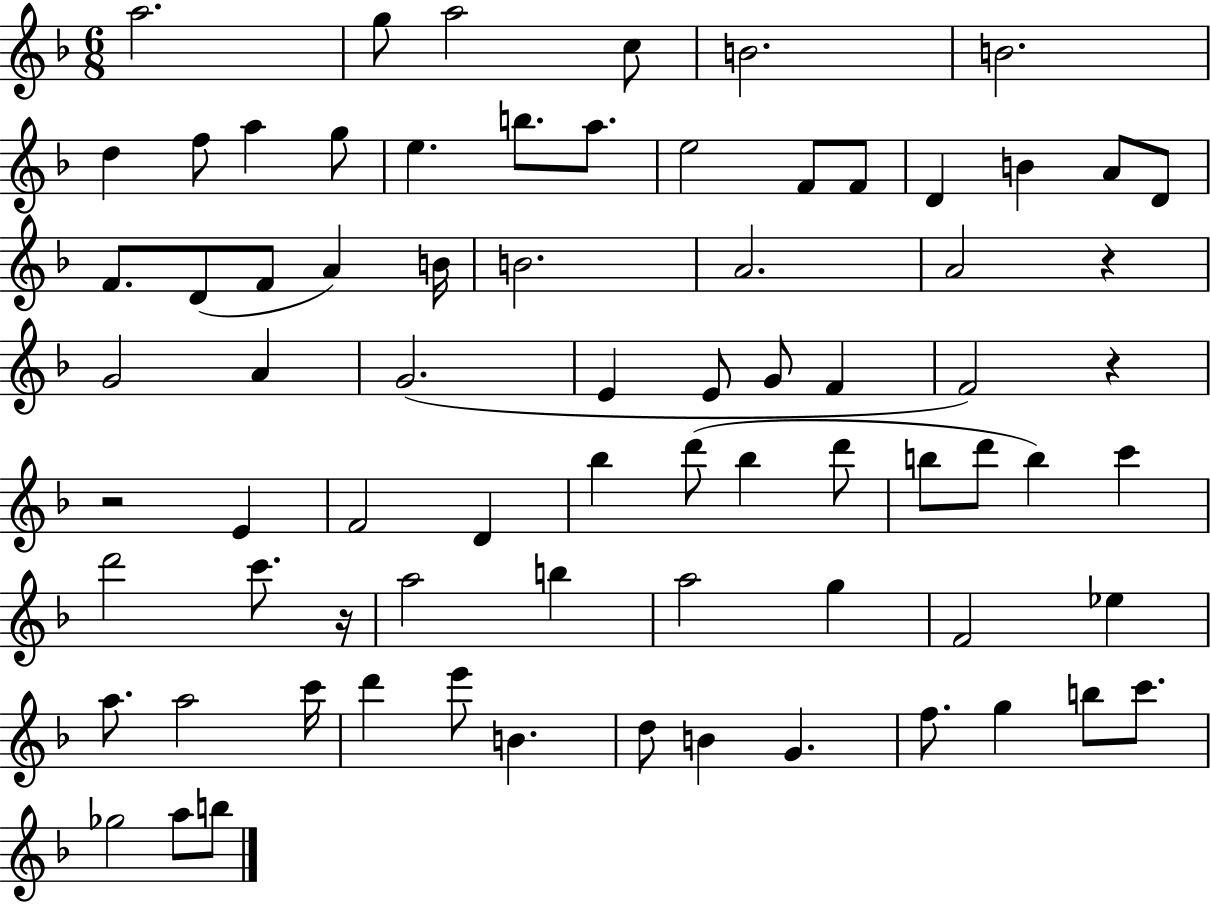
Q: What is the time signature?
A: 6/8